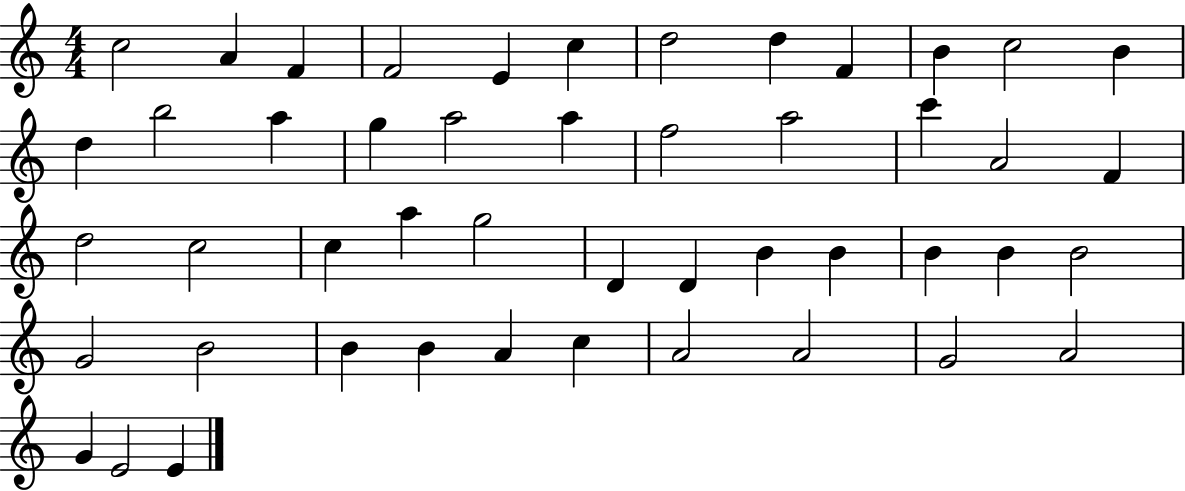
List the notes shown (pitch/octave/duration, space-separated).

C5/h A4/q F4/q F4/h E4/q C5/q D5/h D5/q F4/q B4/q C5/h B4/q D5/q B5/h A5/q G5/q A5/h A5/q F5/h A5/h C6/q A4/h F4/q D5/h C5/h C5/q A5/q G5/h D4/q D4/q B4/q B4/q B4/q B4/q B4/h G4/h B4/h B4/q B4/q A4/q C5/q A4/h A4/h G4/h A4/h G4/q E4/h E4/q